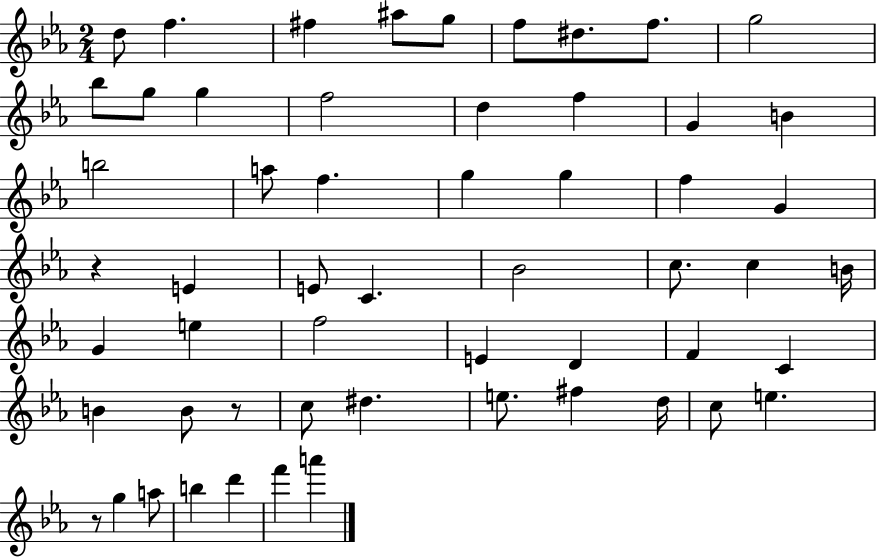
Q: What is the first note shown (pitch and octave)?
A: D5